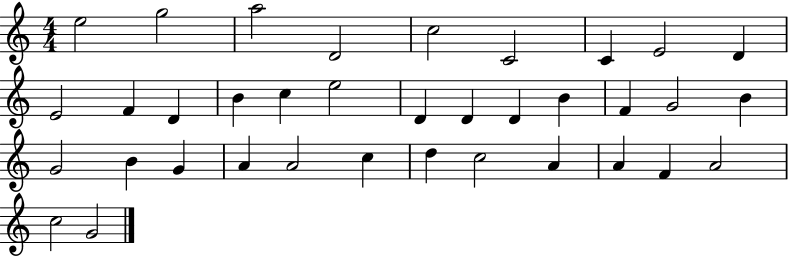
{
  \clef treble
  \numericTimeSignature
  \time 4/4
  \key c \major
  e''2 g''2 | a''2 d'2 | c''2 c'2 | c'4 e'2 d'4 | \break e'2 f'4 d'4 | b'4 c''4 e''2 | d'4 d'4 d'4 b'4 | f'4 g'2 b'4 | \break g'2 b'4 g'4 | a'4 a'2 c''4 | d''4 c''2 a'4 | a'4 f'4 a'2 | \break c''2 g'2 | \bar "|."
}